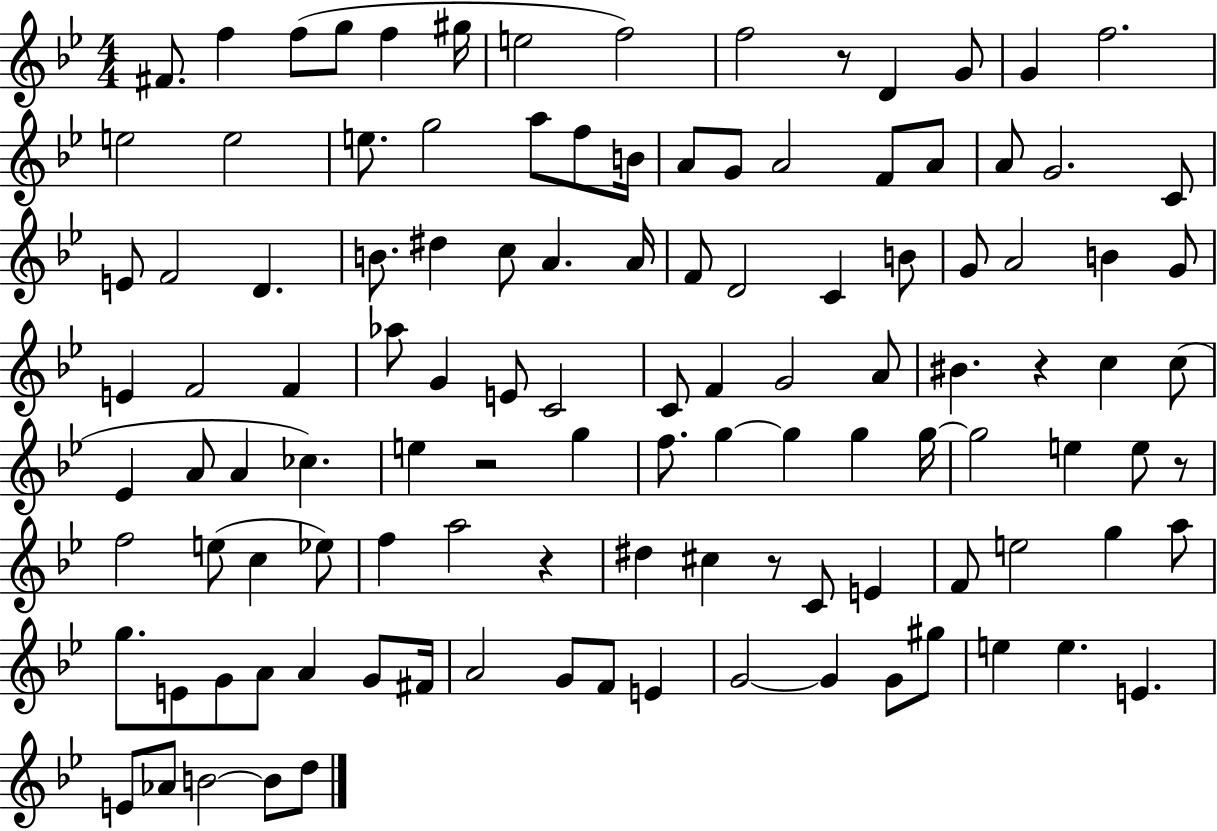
{
  \clef treble
  \numericTimeSignature
  \time 4/4
  \key bes \major
  fis'8. f''4 f''8( g''8 f''4 gis''16 | e''2 f''2) | f''2 r8 d'4 g'8 | g'4 f''2. | \break e''2 e''2 | e''8. g''2 a''8 f''8 b'16 | a'8 g'8 a'2 f'8 a'8 | a'8 g'2. c'8 | \break e'8 f'2 d'4. | b'8. dis''4 c''8 a'4. a'16 | f'8 d'2 c'4 b'8 | g'8 a'2 b'4 g'8 | \break e'4 f'2 f'4 | aes''8 g'4 e'8 c'2 | c'8 f'4 g'2 a'8 | bis'4. r4 c''4 c''8( | \break ees'4 a'8 a'4 ces''4.) | e''4 r2 g''4 | f''8. g''4~ g''4 g''4 g''16~ | g''2 e''4 e''8 r8 | \break f''2 e''8( c''4 ees''8) | f''4 a''2 r4 | dis''4 cis''4 r8 c'8 e'4 | f'8 e''2 g''4 a''8 | \break g''8. e'8 g'8 a'8 a'4 g'8 fis'16 | a'2 g'8 f'8 e'4 | g'2~ g'4 g'8 gis''8 | e''4 e''4. e'4. | \break e'8 aes'8 b'2~ b'8 d''8 | \bar "|."
}